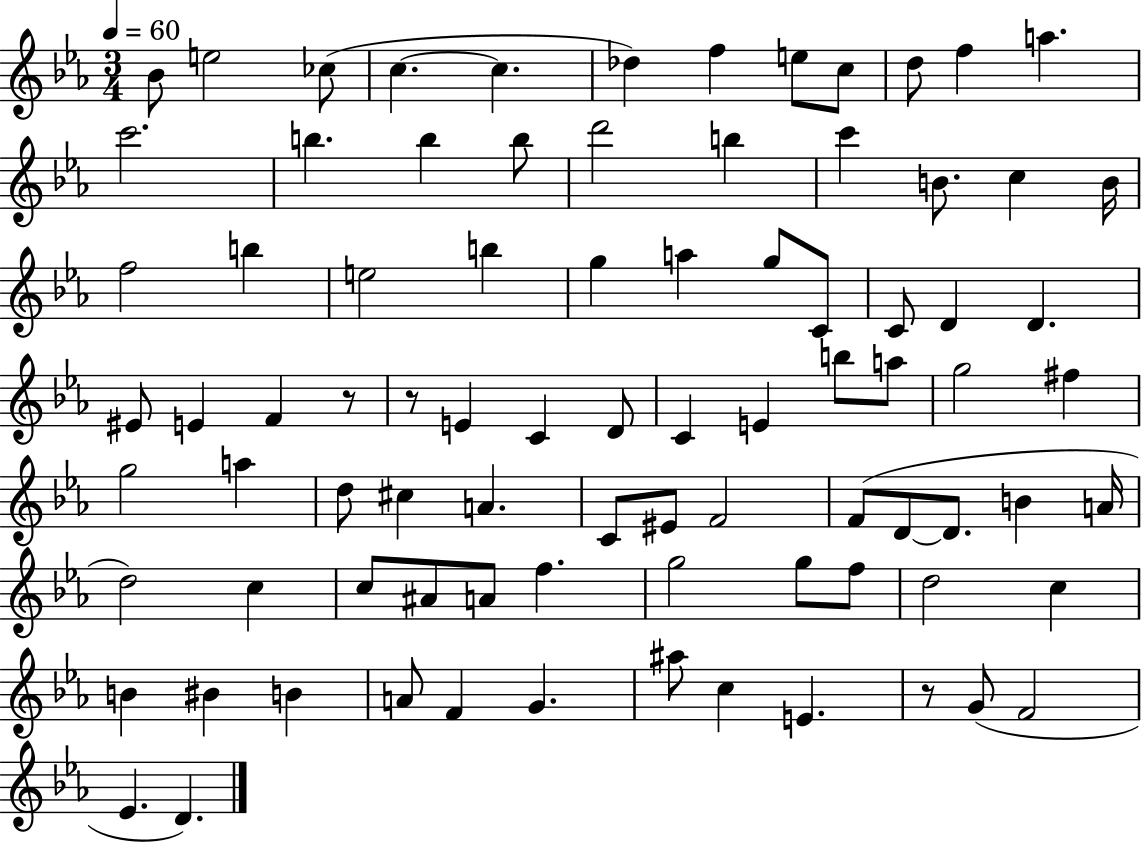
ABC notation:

X:1
T:
M:3/4
L:1/8
Q:1/4=60
K:Eb
B =e4 (_c | c3- c3 | _d2) f2 =e c | d f2 =a3 |
c'6 | =b3 =b2 =b | d'4 =b2 | c'2 =B3/2 c2 =B/2 |
f4 =b2 | =e4 =b2 | g2 =a2 g C | C D2 D3 |
^E =E2 F2 z | z =E2 C2 D | C2 =E2 =b =a | g4 ^f2 |
g4 =a2 | d ^c2 =A3 | C ^E F4 | (F D- D3/2 =B2 =A/2 |
d4) c2 | c ^A =A f3 | g4 g f | d4 c2 |
=B2 ^B2 =B2 | =A F2 G3 | ^a c2 =E3 | z (G F4 |
E3 D3) |]